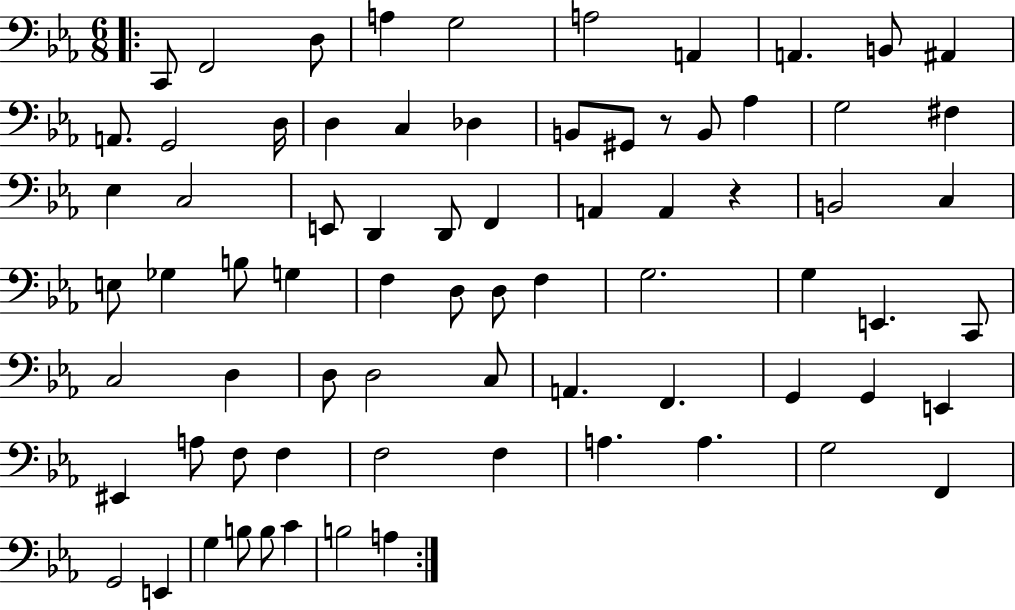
{
  \clef bass
  \numericTimeSignature
  \time 6/8
  \key ees \major
  \repeat volta 2 { \bar ".|:" c,8 f,2 d8 | a4 g2 | a2 a,4 | a,4. b,8 ais,4 | \break a,8. g,2 d16 | d4 c4 des4 | b,8 gis,8 r8 b,8 aes4 | g2 fis4 | \break ees4 c2 | e,8 d,4 d,8 f,4 | a,4 a,4 r4 | b,2 c4 | \break e8 ges4 b8 g4 | f4 d8 d8 f4 | g2. | g4 e,4. c,8 | \break c2 d4 | d8 d2 c8 | a,4. f,4. | g,4 g,4 e,4 | \break eis,4 a8 f8 f4 | f2 f4 | a4. a4. | g2 f,4 | \break g,2 e,4 | g4 b8 b8 c'4 | b2 a4 | }
}